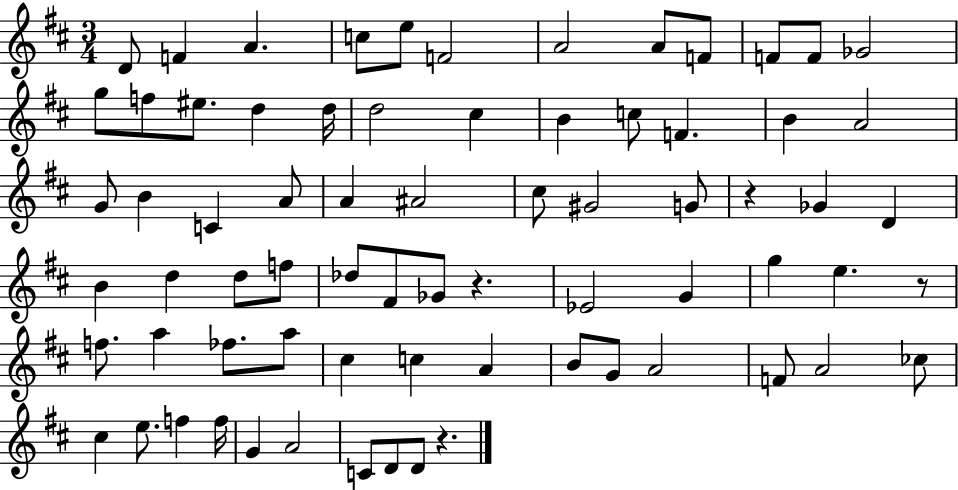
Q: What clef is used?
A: treble